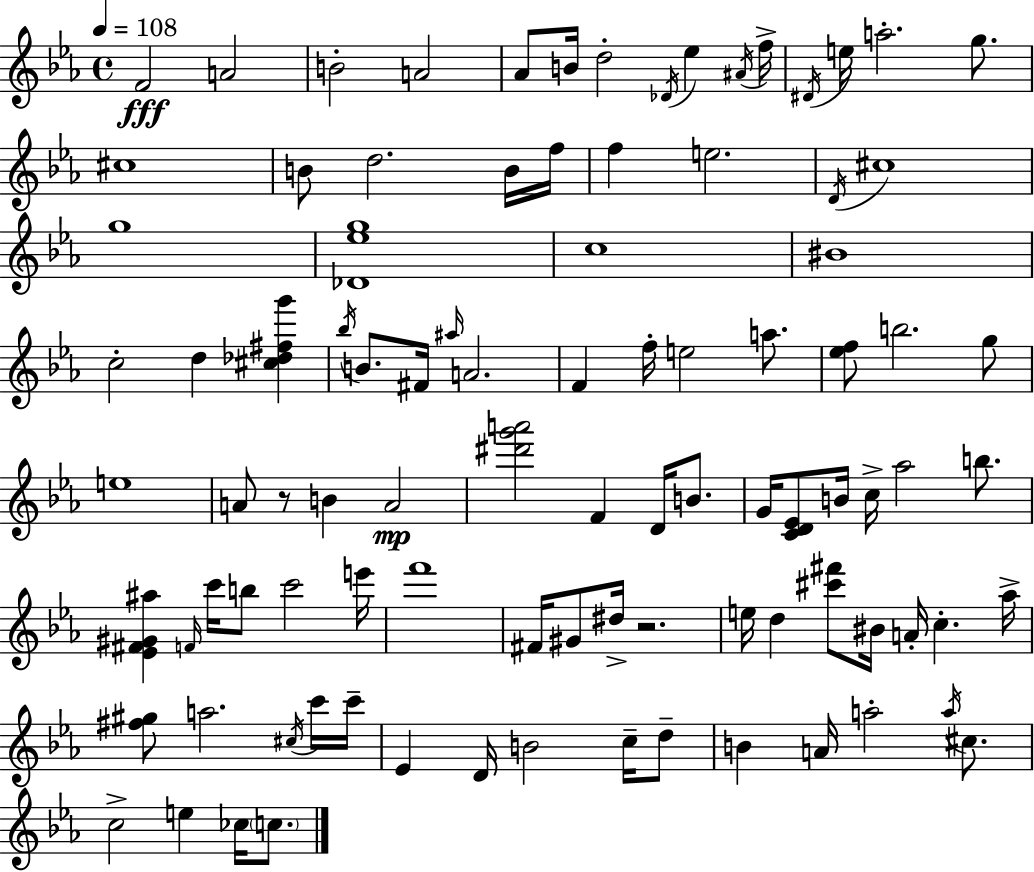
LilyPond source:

{
  \clef treble
  \time 4/4
  \defaultTimeSignature
  \key ees \major
  \tempo 4 = 108
  f'2\fff a'2 | b'2-. a'2 | aes'8 b'16 d''2-. \acciaccatura { des'16 } ees''4 \acciaccatura { ais'16 } f''16-> | \acciaccatura { dis'16 } e''16 a''2.-. g''8. | \break cis''1 | b'8 d''2. b'16 f''16 | f''4 e''2. | \acciaccatura { d'16 } cis''1 | \break g''1 | <des' ees'' g''>1 | c''1 | bis'1 | \break c''2-. d''4 <cis'' des'' fis'' g'''>4 | \acciaccatura { bes''16 } b'8. fis'16 \grace { ais''16 } a'2. | f'4 f''16-. e''2 a''8. | <ees'' f''>8 b''2. g''8 | \break e''1 | a'8 r8 b'4 a'2\mp | <dis''' g''' a'''>2 f'4 d'16 b'8. | g'16 <c' d' ees'>8 b'16 c''16-> aes''2 b''8. | \break <ees' fis' gis' ais''>4 \grace { f'16 } c'''16 b''8 c'''2 e'''16 | f'''1 | fis'16 gis'8 dis''16-> r2. | e''16 d''4 <cis''' fis'''>8 bis'16 a'16-. c''4.-. aes''16-> | \break <fis'' gis''>8 a''2. \acciaccatura { cis''16 } c'''16 c'''16-- | ees'4 d'16 b'2 c''16-- d''8-- | b'4 a'16 a''2-. \acciaccatura { a''16 } cis''8. | c''2-> e''4 ces''16 \parenthesize c''8. | \break \bar "|."
}